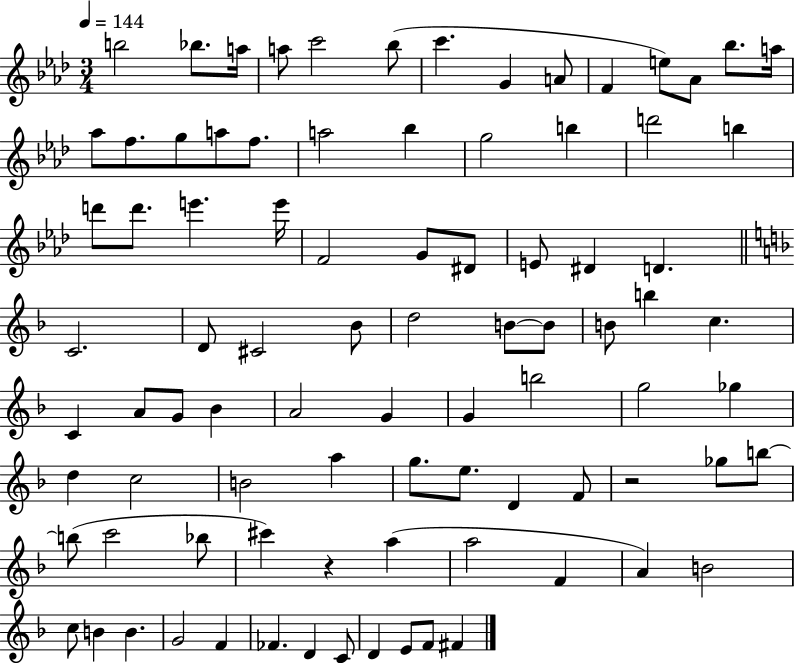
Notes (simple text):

B5/h Bb5/e. A5/s A5/e C6/h Bb5/e C6/q. G4/q A4/e F4/q E5/e Ab4/e Bb5/e. A5/s Ab5/e F5/e. G5/e A5/e F5/e. A5/h Bb5/q G5/h B5/q D6/h B5/q D6/e D6/e. E6/q. E6/s F4/h G4/e D#4/e E4/e D#4/q D4/q. C4/h. D4/e C#4/h Bb4/e D5/h B4/e B4/e B4/e B5/q C5/q. C4/q A4/e G4/e Bb4/q A4/h G4/q G4/q B5/h G5/h Gb5/q D5/q C5/h B4/h A5/q G5/e. E5/e. D4/q F4/e R/h Gb5/e B5/e B5/e C6/h Bb5/e C#6/q R/q A5/q A5/h F4/q A4/q B4/h C5/e B4/q B4/q. G4/h F4/q Fb4/q. D4/q C4/e D4/q E4/e F4/e F#4/q